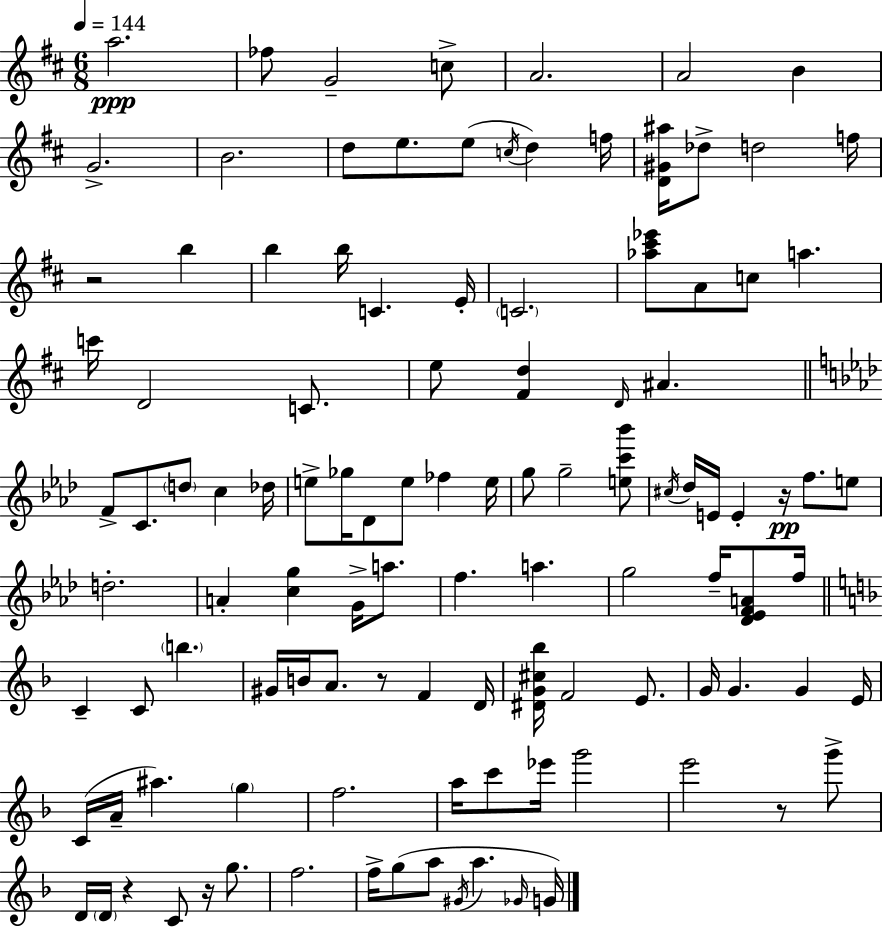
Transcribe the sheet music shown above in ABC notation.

X:1
T:
M:6/8
L:1/8
Q:1/4=144
K:D
!ppp!a6 | _f !tenuto!G4 !accent!=c | A6 | A4 B2 |
!accent!G6 | B6 | d e3/2 (e {/=c/2} d2) =f/2 | [D^G^a]/2 !accent!_d =d4 =f/2 |
z4 b2 | b2 b/2 =C3 .E/2 | =C6 | [_ac'_e'] =A =c =a3 |
=c'/2 D4 =C3/2 | e [Fd]2 {D/2} ^A3 ||
K:Ab
!accent!F C3/2 =d c2 _d/2 | !accent!=e _g/2 D =e _f2 =e/2 | g !tenuto!g4 [=ec'b'] | {/^c/2} d/2 =E/2 .=E2 !pp!z/2 f3/2 =e |
.=d6 | .=A2 [cg]2 !accent!G/2 =a3/2 | f3 =a3 | g4 !tenuto!f/2 [DEF=A] f/2 ||
K:F
!tenuto!C2 C =b3 | ^G/2 =B/2 A3/2 z F2 D/2 | [^DG^cb]/2 F4 E3/2 | G/2 G3 G2 E/2 |
(C/2 !tenuto!A/2 ^a3) g2 | f6 | a/2 c' _e'/2 g'4 | e'4 z !accent!g' |
D/2 D/2 z2 C z/2 g3/2 | f6 | !accent!f/2 (g a {/^G/2} a3 {_G/2} =G/2) |]